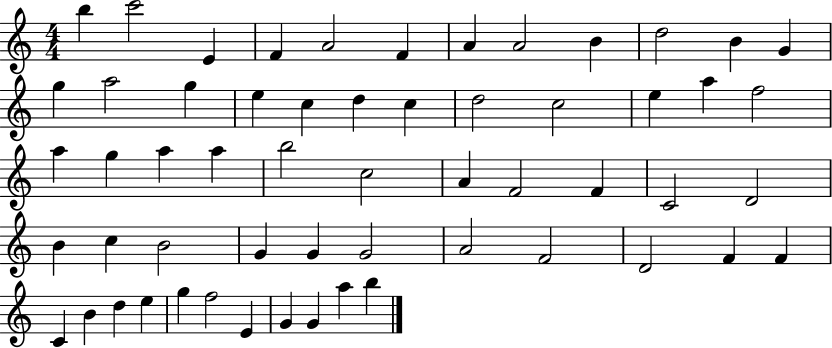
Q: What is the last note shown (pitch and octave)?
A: B5